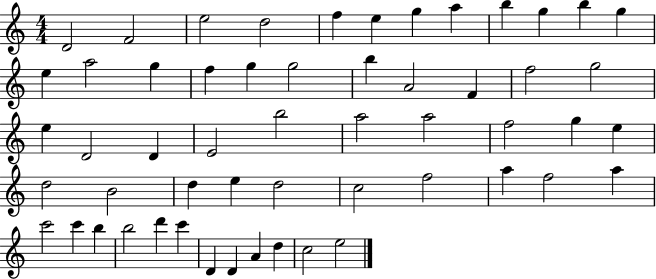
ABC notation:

X:1
T:
M:4/4
L:1/8
K:C
D4 F4 | e4 d4 | f2 e2 g2 a2 | b2 g2 b2 g2 |
e2 a4 g2 | f2 g2 g4 | b2 A4 F2 | f4 g4 |
e2 D4 D2 | E4 b4 | a4 a4 | f4 g2 e2 |
d4 B4 | d2 e2 d4 | c4 f4 | a2 f4 a2 |
c'4 c'2 b2 | b4 d'2 c'2 | D2 D2 A2 d2 | c4 e4 |]